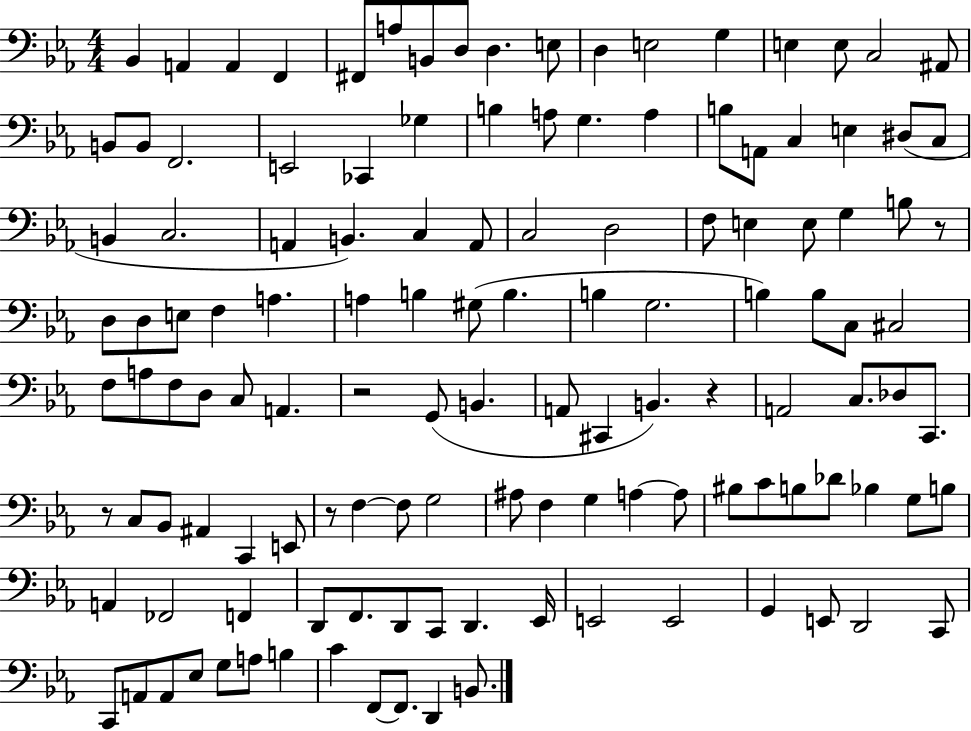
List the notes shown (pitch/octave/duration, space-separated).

Bb2/q A2/q A2/q F2/q F#2/e A3/e B2/e D3/e D3/q. E3/e D3/q E3/h G3/q E3/q E3/e C3/h A#2/e B2/e B2/e F2/h. E2/h Cb2/q Gb3/q B3/q A3/e G3/q. A3/q B3/e A2/e C3/q E3/q D#3/e C3/e B2/q C3/h. A2/q B2/q. C3/q A2/e C3/h D3/h F3/e E3/q E3/e G3/q B3/e R/e D3/e D3/e E3/e F3/q A3/q. A3/q B3/q G#3/e B3/q. B3/q G3/h. B3/q B3/e C3/e C#3/h F3/e A3/e F3/e D3/e C3/e A2/q. R/h G2/e B2/q. A2/e C#2/q B2/q. R/q A2/h C3/e. Db3/e C2/e. R/e C3/e Bb2/e A#2/q C2/q E2/e R/e F3/q F3/e G3/h A#3/e F3/q G3/q A3/q A3/e B#3/e C4/e B3/e Db4/e Bb3/q G3/e B3/e A2/q Fb2/h F2/q D2/e F2/e. D2/e C2/e D2/q. Eb2/s E2/h E2/h G2/q E2/e D2/h C2/e C2/e A2/e A2/e Eb3/e G3/e A3/e B3/q C4/q F2/e F2/e. D2/q B2/e.